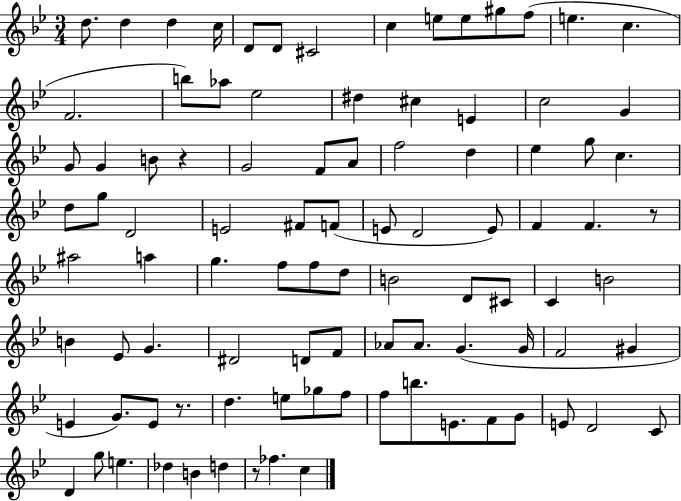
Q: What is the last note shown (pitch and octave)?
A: C5